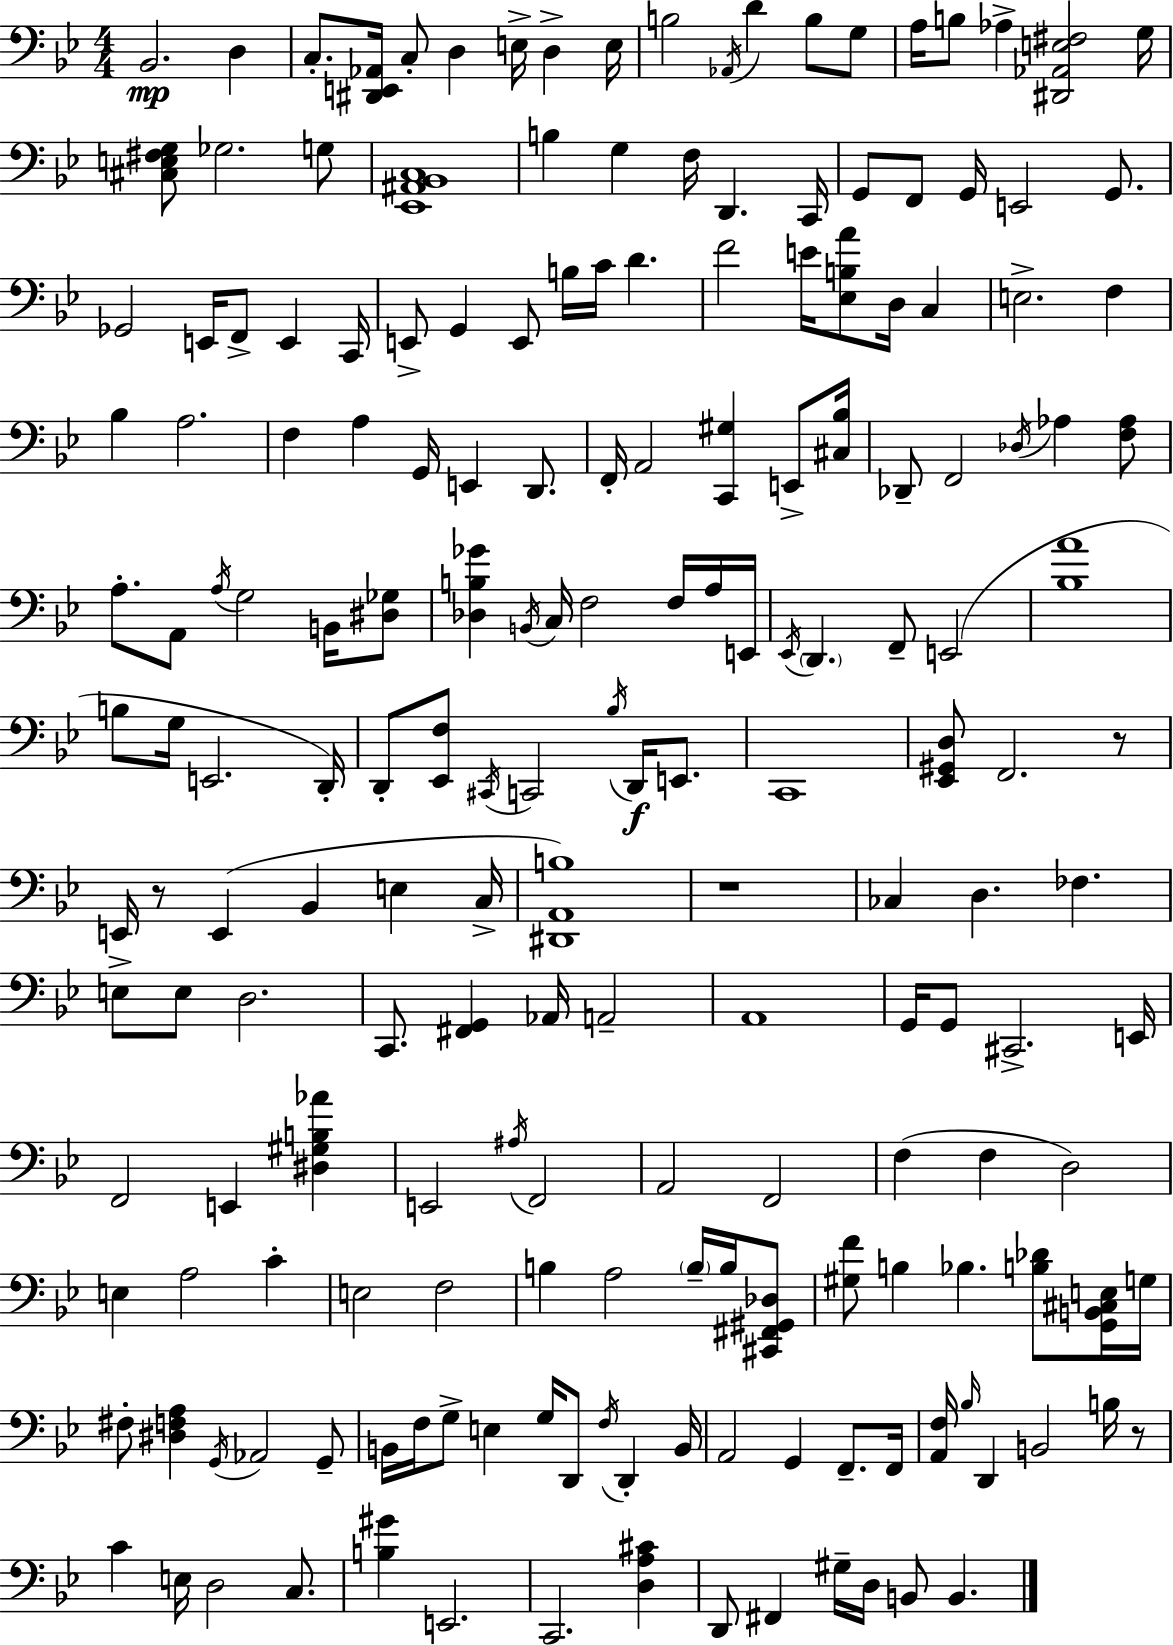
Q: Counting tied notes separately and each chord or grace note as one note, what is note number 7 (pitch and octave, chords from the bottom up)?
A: E3